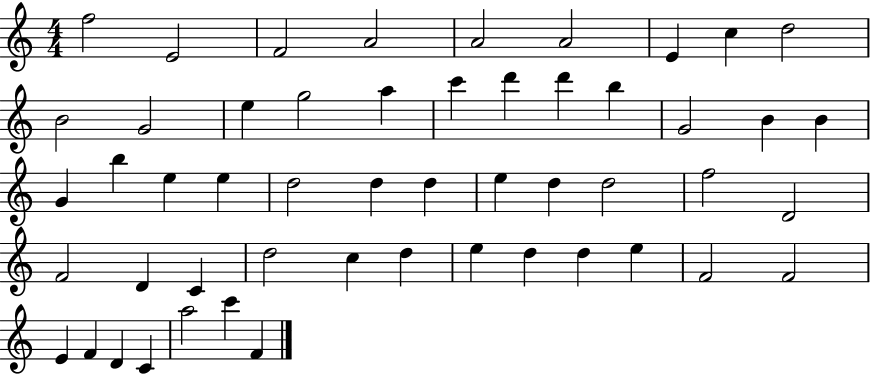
{
  \clef treble
  \numericTimeSignature
  \time 4/4
  \key c \major
  f''2 e'2 | f'2 a'2 | a'2 a'2 | e'4 c''4 d''2 | \break b'2 g'2 | e''4 g''2 a''4 | c'''4 d'''4 d'''4 b''4 | g'2 b'4 b'4 | \break g'4 b''4 e''4 e''4 | d''2 d''4 d''4 | e''4 d''4 d''2 | f''2 d'2 | \break f'2 d'4 c'4 | d''2 c''4 d''4 | e''4 d''4 d''4 e''4 | f'2 f'2 | \break e'4 f'4 d'4 c'4 | a''2 c'''4 f'4 | \bar "|."
}